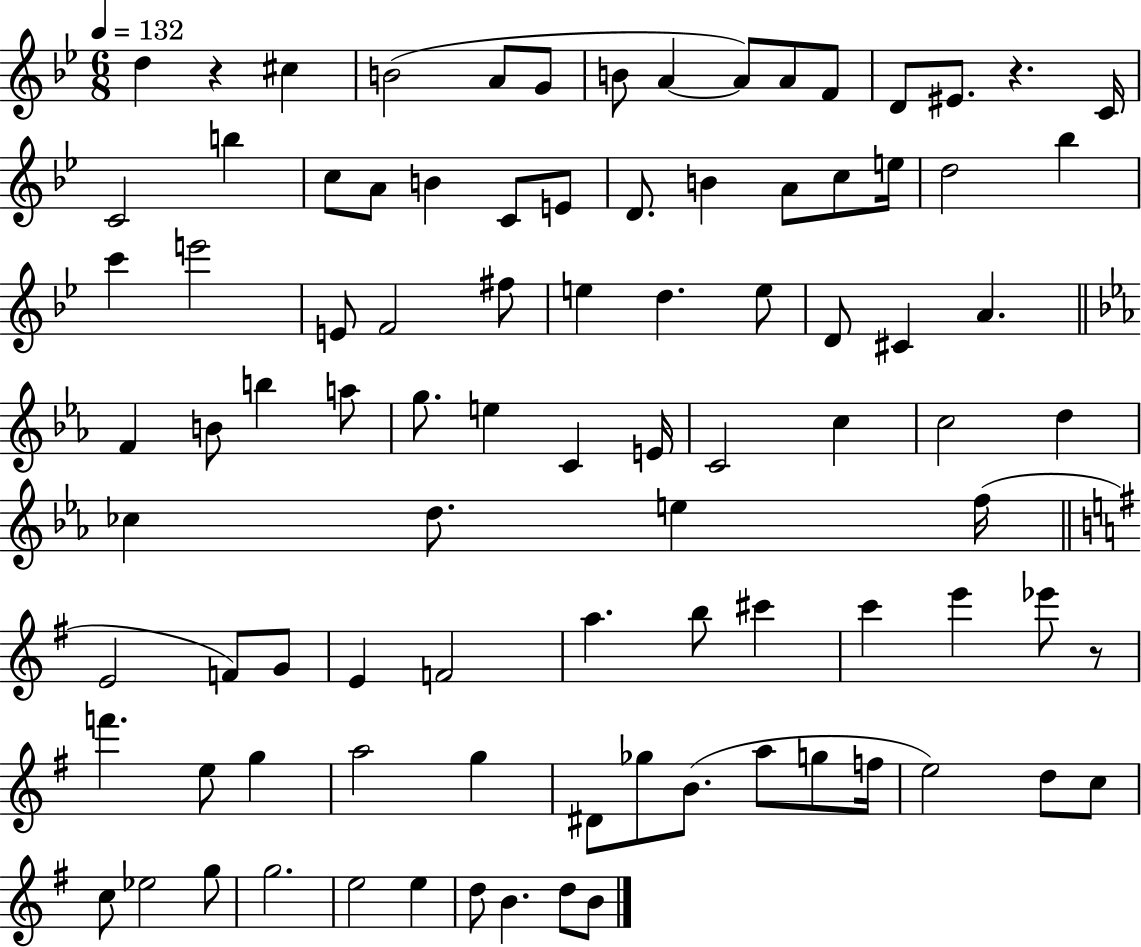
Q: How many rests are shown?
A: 3